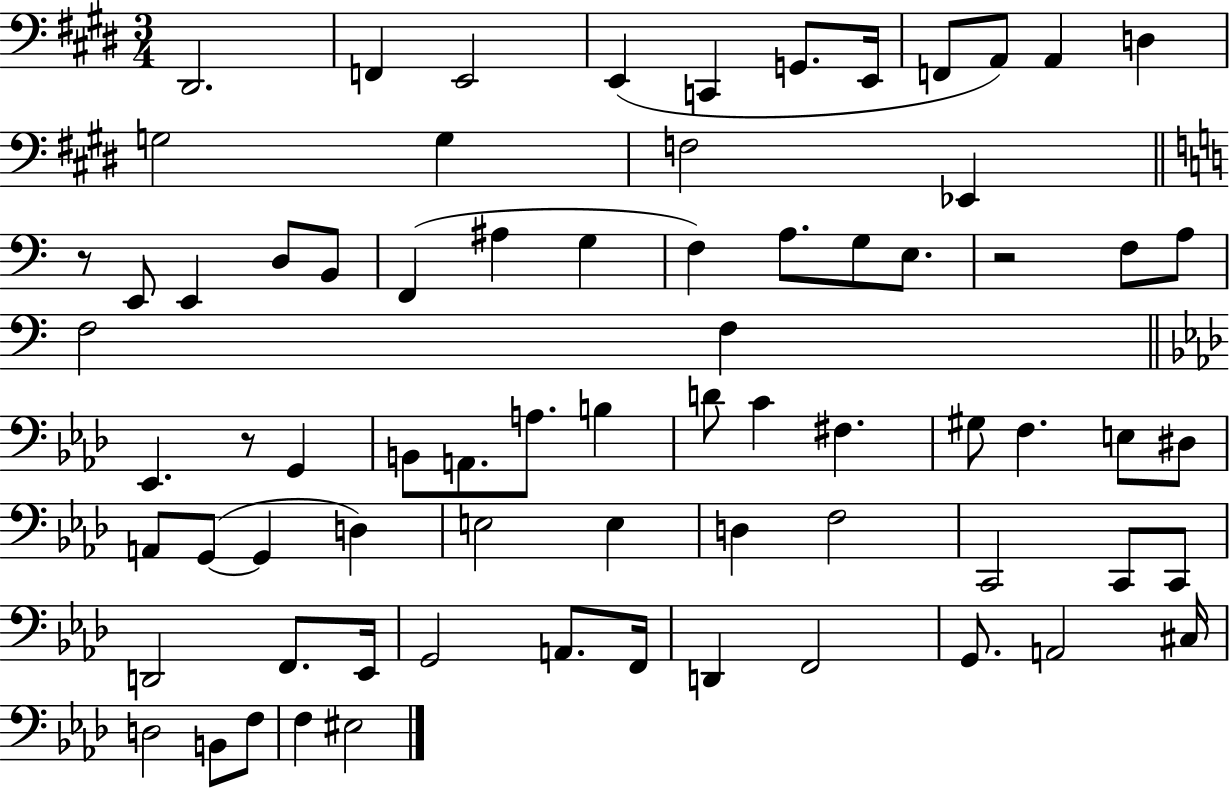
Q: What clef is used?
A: bass